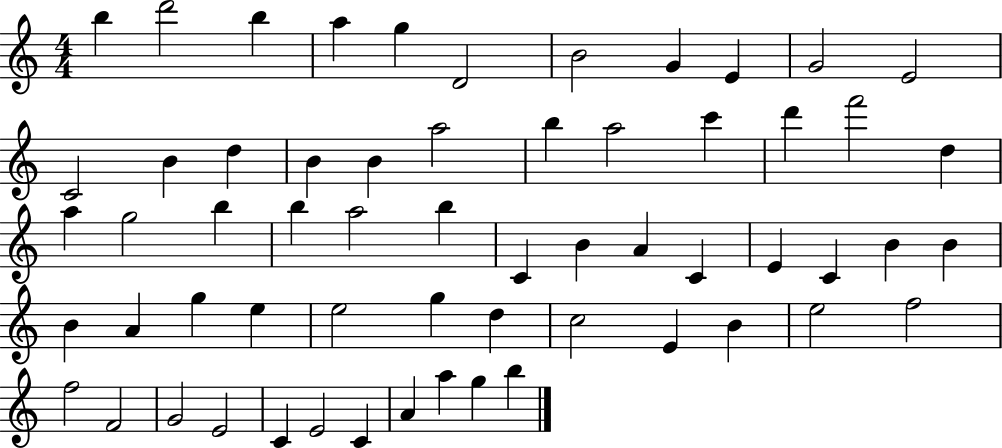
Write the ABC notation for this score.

X:1
T:
M:4/4
L:1/8
K:C
b2 d'4 b2 | a2 g2 D4 | B4 G2 E2 | G4 E4 |
C4 B2 d2 | B2 B2 a4 | b2 a4 c'2 | d'2 f'4 d2 |
a2 g4 b2 | b2 a4 b2 | C2 B2 A2 C2 | E2 C2 B2 B2 |
B2 A2 g2 e2 | e4 g2 d2 | c4 E2 B2 | e4 f4 |
f4 F4 | G4 E4 | C2 E4 C2 | A2 a2 g2 b2 |]